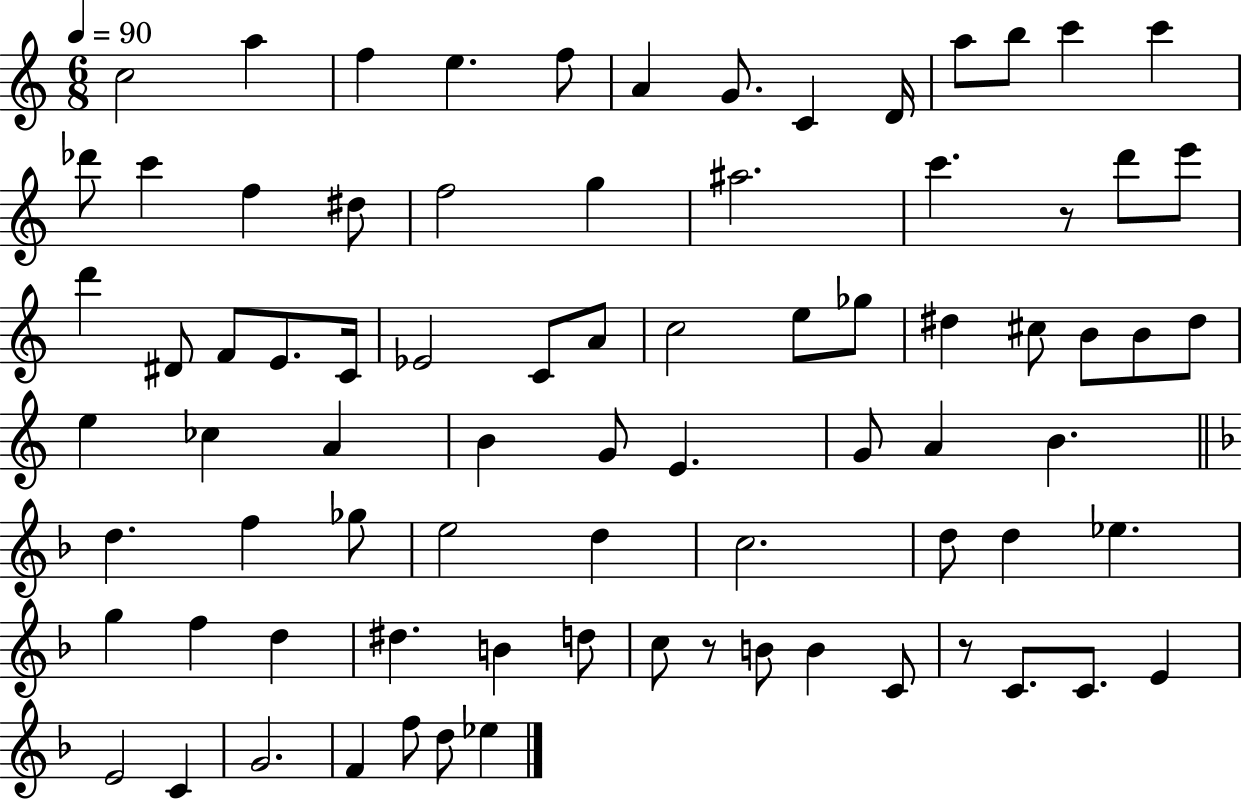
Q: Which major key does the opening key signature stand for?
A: C major